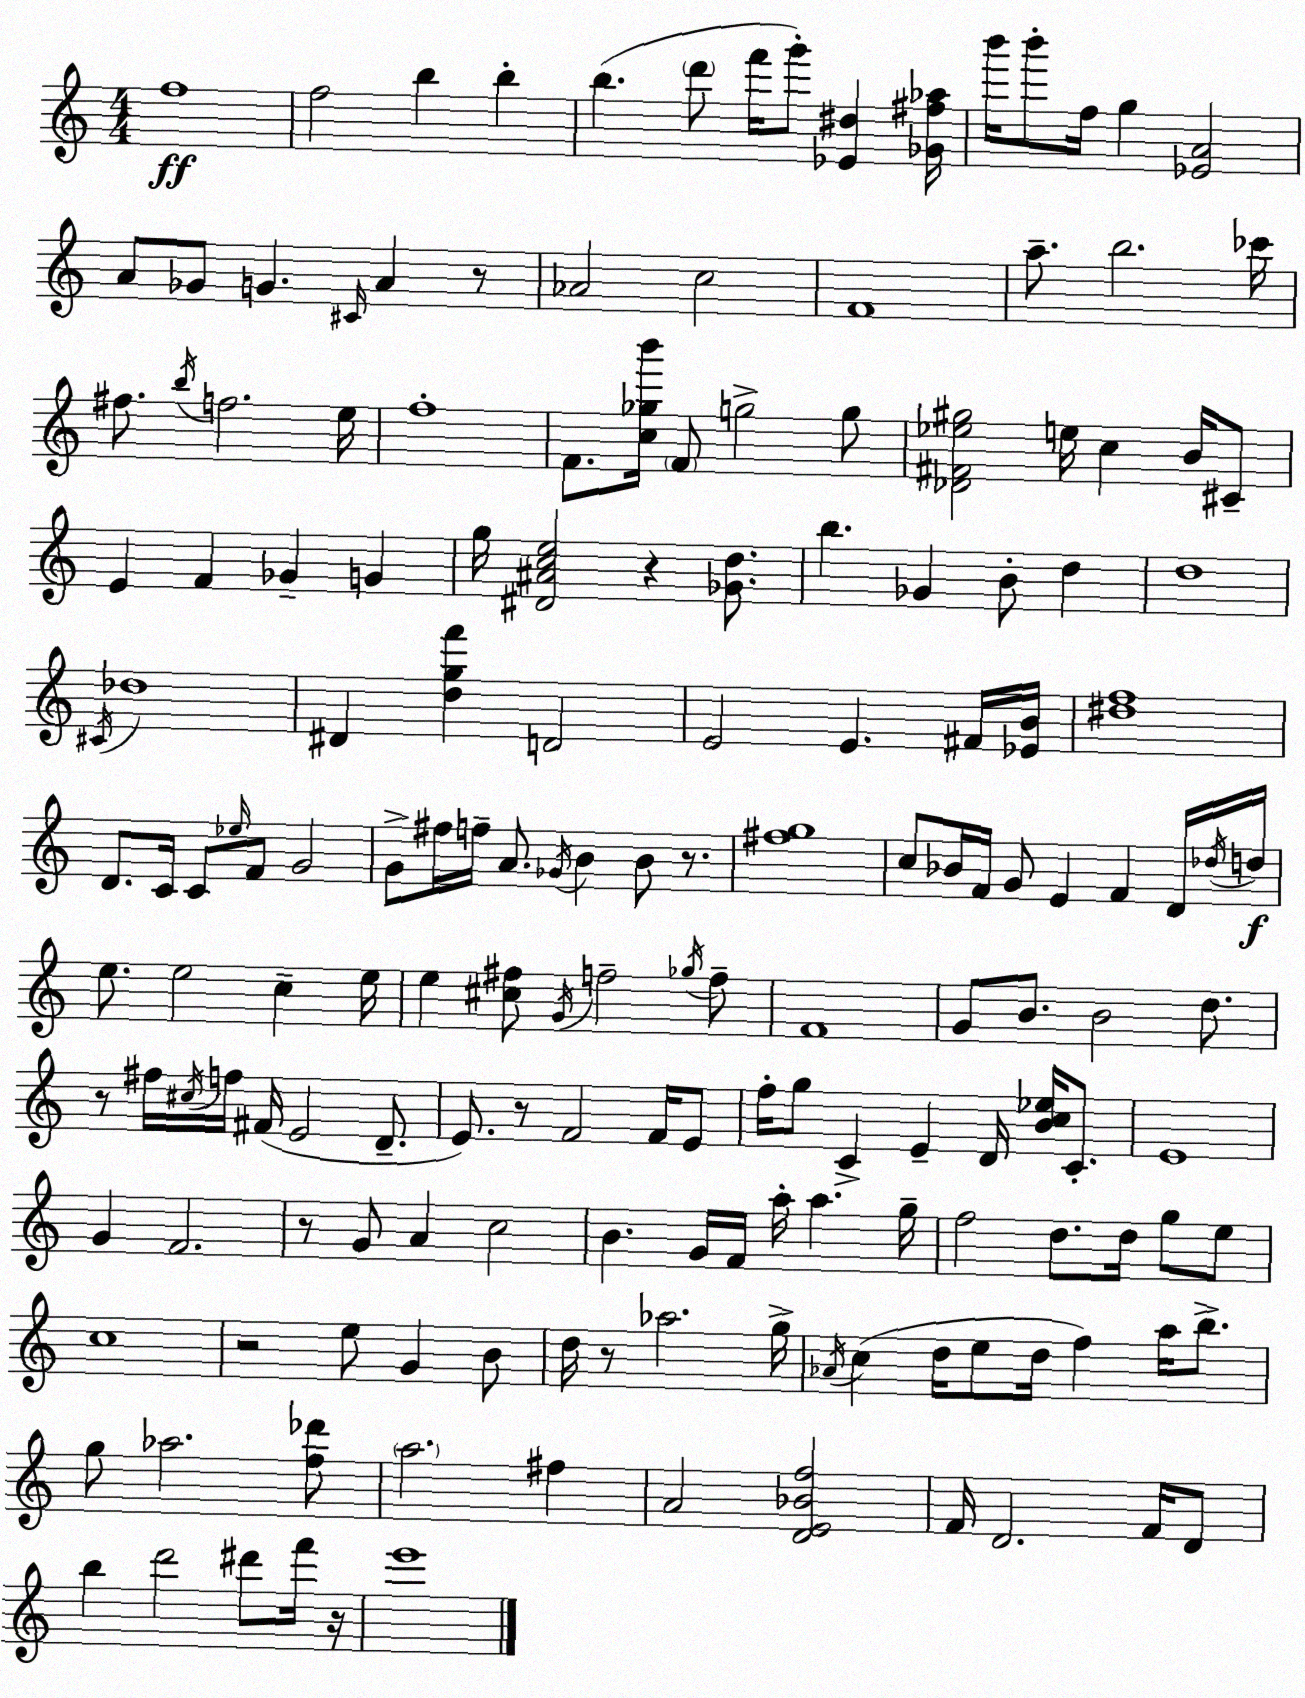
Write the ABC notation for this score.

X:1
T:
M:4/4
L:1/8
K:Am
!ff!f8 | f4 b2 .b2 | (b3 d' f'/2 .g') [_E^d]2 [_G^f_a]/2 | b'/2 .b' f/2 g2 [_EA]4 |
A _G =G3 {^C/2} A2 z | _A4 c4 | F8 | !tenuto!a3/2 b6 _c'/2 |
^f3/2 {/b/2} =f6 e/2 | .f8 | F3/2 [c_gb']/2 F !accent!=g4 =g | [_D^F_e^g]4 =e/2 c2 B/2 !tenuto!^C |
E2 F2 !tenuto!_G2 =G2 | g/2 [^D^Ace]4 z2 [_G=d]3/2 | b3 _G2 .B d2 | d8 |
{/^C/2} _d8 | ^D2 [=dgf']2 =D4 | E4 E3 ^F/2 [_EB]/2 | [^df]8 |
D3/2 C/2 C {_e/2} F G4 | !accent!G ^f/2 !tenuto!=f/2 A3/2 {/_G/2} B2 B z3/2 | [^fg]8 | c _B/2 F/2 G E2 F2 D/2 {/_d/2} !f!=d/2 |
e3/2 e4 !tenuto!c2 e/2 | e2 [^c^f] {/G/2} !tenuto!=f4 {/_g/2} !tenuto!=f | F8 | G B3/2 B4 d3/2 |
z ^f/2 {/^c/2} =f/2 (^F/2 E4 !tenuto!D3/2 | E3/2) z F4 F/2 E | .f/2 g !accent!C2 !tenuto!E2 D/2 [Bc_e]/2 .C3/2 | E8 |
G2 F6 | z G A2 c4 | B3 G/2 F/2 .a/2 a3 !tenuto!g/2 | f4 d3/2 d/2 g e |
c8 | z4 e G2 B | d/2 z _a6 !accent!g/2 | {/_A/2} (c2 d/2 e d/2 f2) =a/2 !accent!b3/2 |
g _a6 [f_d'] | a6 ^f2 | A4 [DE_Bf]4 | F/2 D6 F/2 D |
b2 d'4 ^d' f'/2 z/2 | e'8 |]